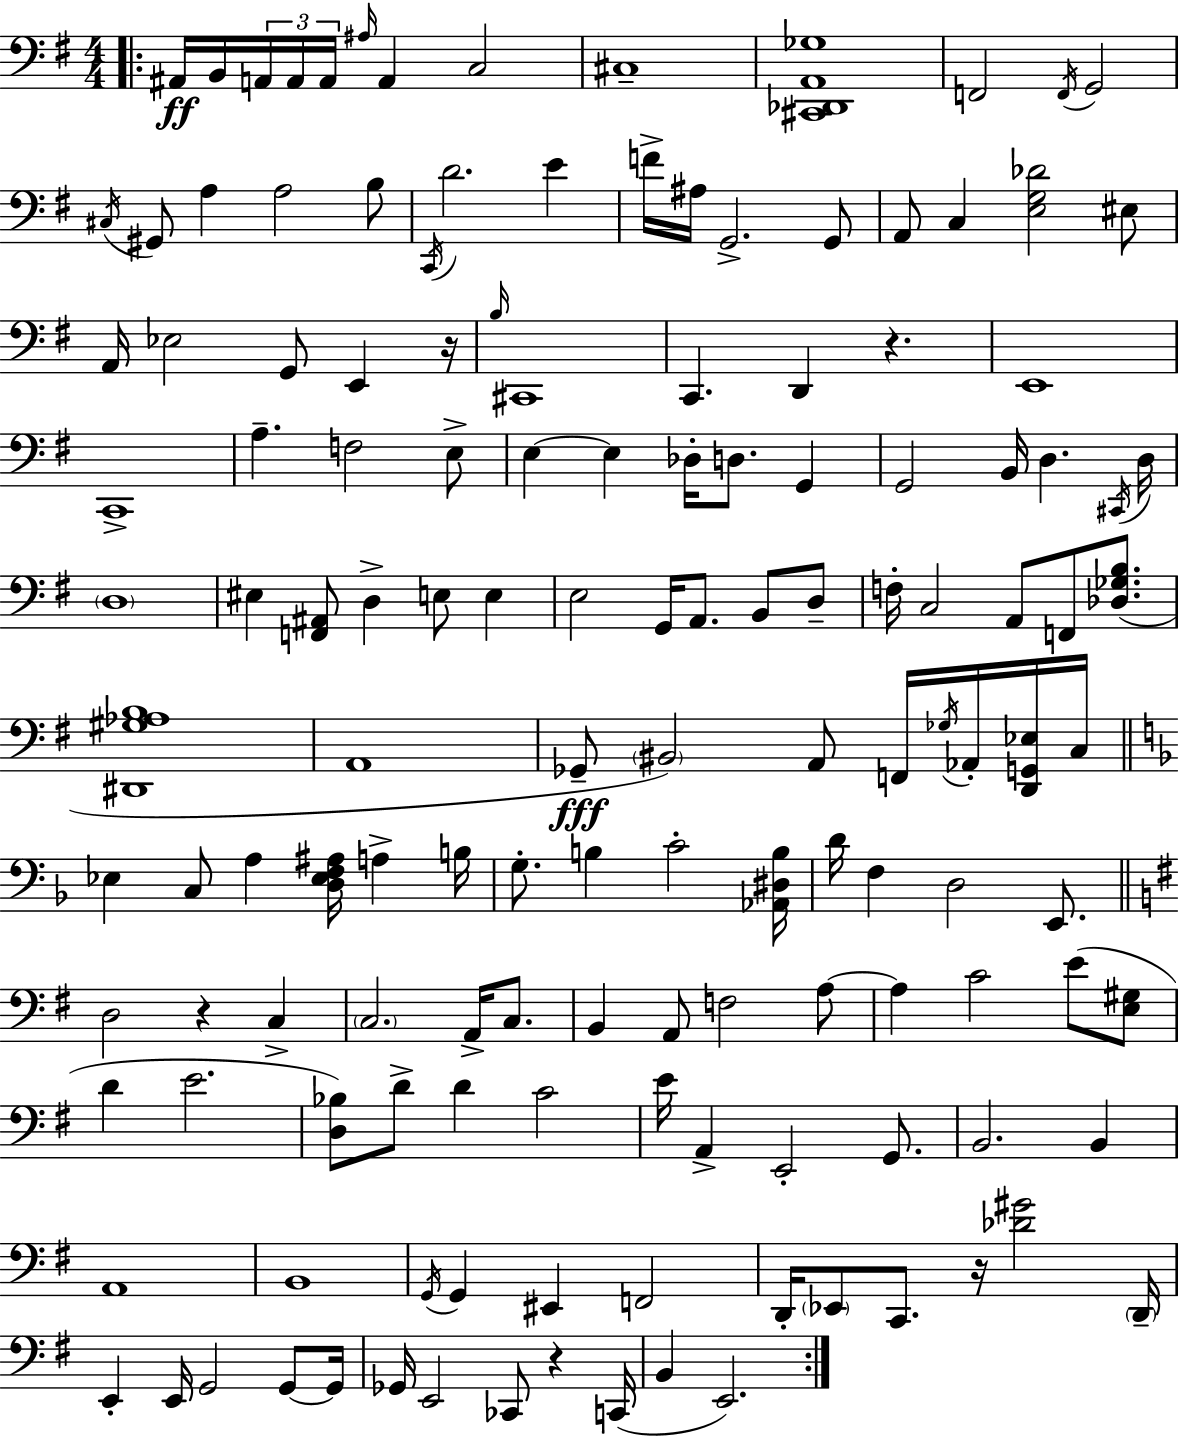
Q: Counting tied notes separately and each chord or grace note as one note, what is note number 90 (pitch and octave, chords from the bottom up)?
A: F3